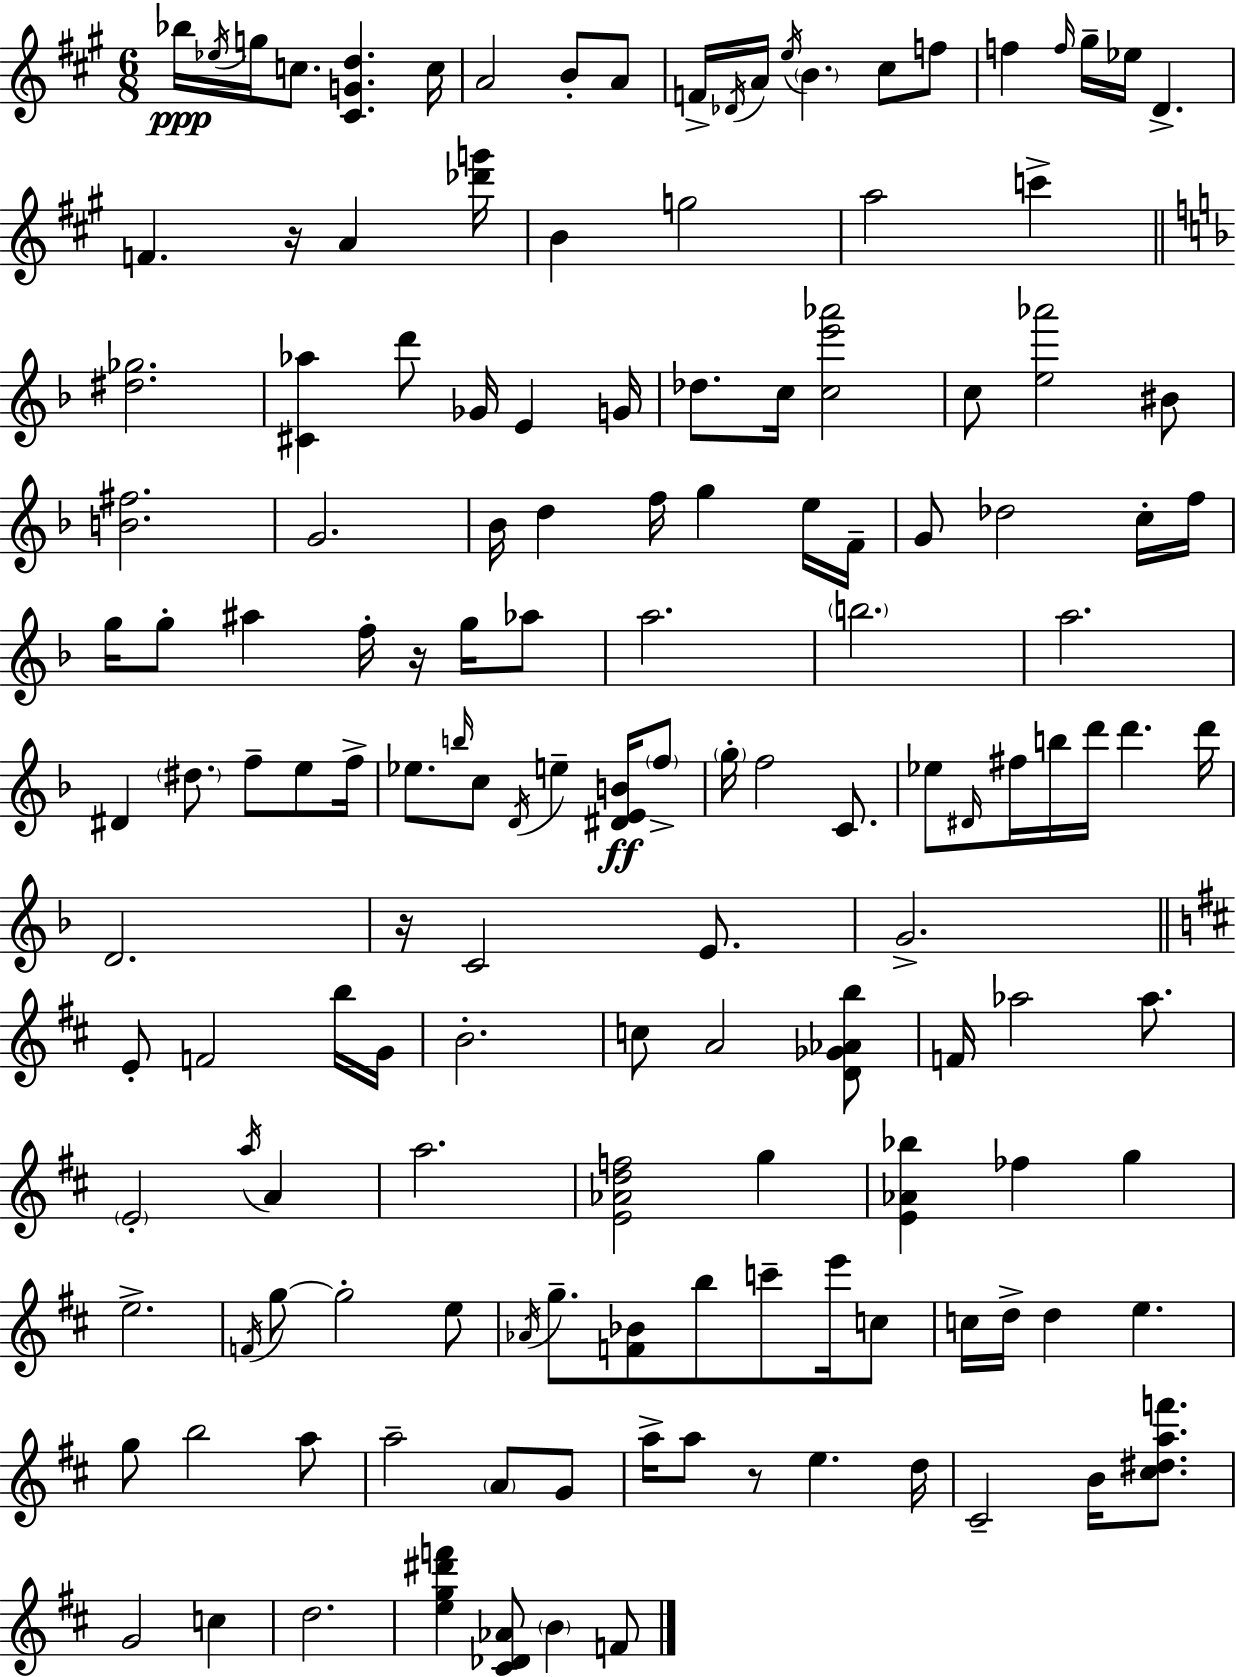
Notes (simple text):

Bb5/s {Eb5/s} G5/s C5/e. [C#4,G4,D5]/q. C5/s A4/h B4/e A4/e F4/s {Db4/s} A4/s {E5/s} B4/q. C#5/e F5/e F5/q {F5/s} G#5/s Eb5/s D4/q. F4/q. R/s A4/q [Db6,G6]/s B4/q G5/h A5/h C6/q [D#5,Gb5]/h. [C#4,Ab5]/q D6/e Gb4/s E4/q G4/s Db5/e. C5/s [C5,E6,Ab6]/h C5/e [E5,Ab6]/h B#4/e [B4,F#5]/h. G4/h. Bb4/s D5/q F5/s G5/q E5/s F4/s G4/e Db5/h C5/s F5/s G5/s G5/e A#5/q F5/s R/s G5/s Ab5/e A5/h. B5/h. A5/h. D#4/q D#5/e. F5/e E5/e F5/s Eb5/e. {B5/s} C5/e {D4/s} E5/q [D#4,E4,B4]/s F5/e G5/s F5/h C4/e. Eb5/e {D#4/s} F#5/s B5/s D6/s D6/q. D6/s D4/h. R/s C4/h E4/e. G4/h. E4/e F4/h B5/s G4/s B4/h. C5/e A4/h [D4,Gb4,Ab4,B5]/e F4/s Ab5/h Ab5/e. E4/h {A5/s} A4/q A5/h. [E4,Ab4,D5,F5]/h G5/q [E4,Ab4,Bb5]/q Fb5/q G5/q E5/h. {F4/s} G5/e G5/h E5/e {Ab4/s} G5/e. [F4,Bb4]/e B5/e C6/e E6/s C5/e C5/s D5/s D5/q E5/q. G5/e B5/h A5/e A5/h A4/e G4/e A5/s A5/e R/e E5/q. D5/s C#4/h B4/s [C#5,D#5,A5,F6]/e. G4/h C5/q D5/h. [E5,G5,D#6,F6]/q [C#4,Db4,Ab4]/e B4/q F4/e